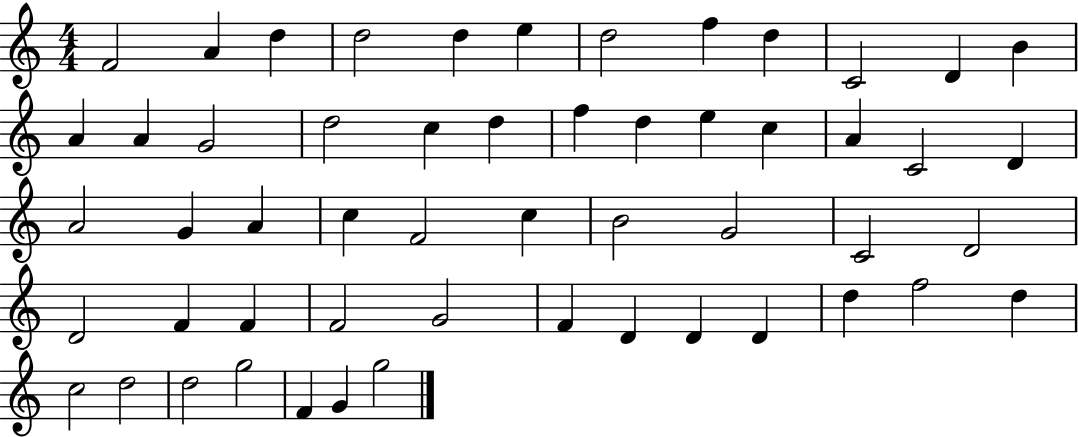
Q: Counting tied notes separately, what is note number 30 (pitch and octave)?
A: F4